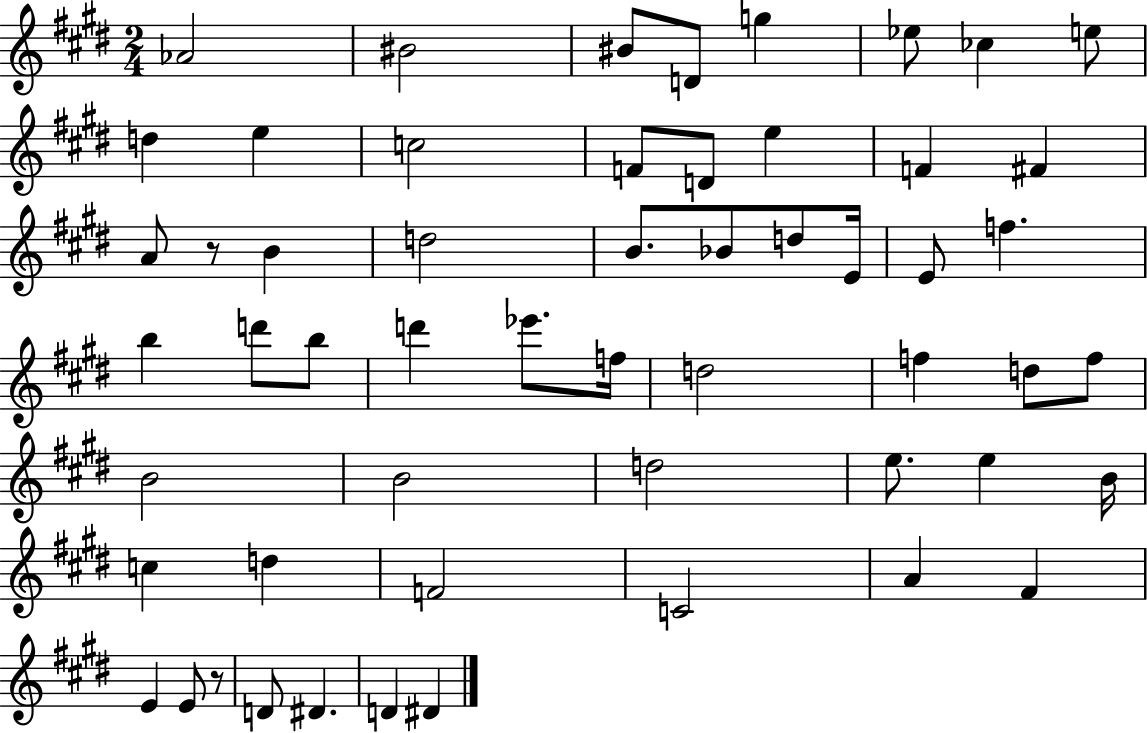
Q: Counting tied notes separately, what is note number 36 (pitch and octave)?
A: B4